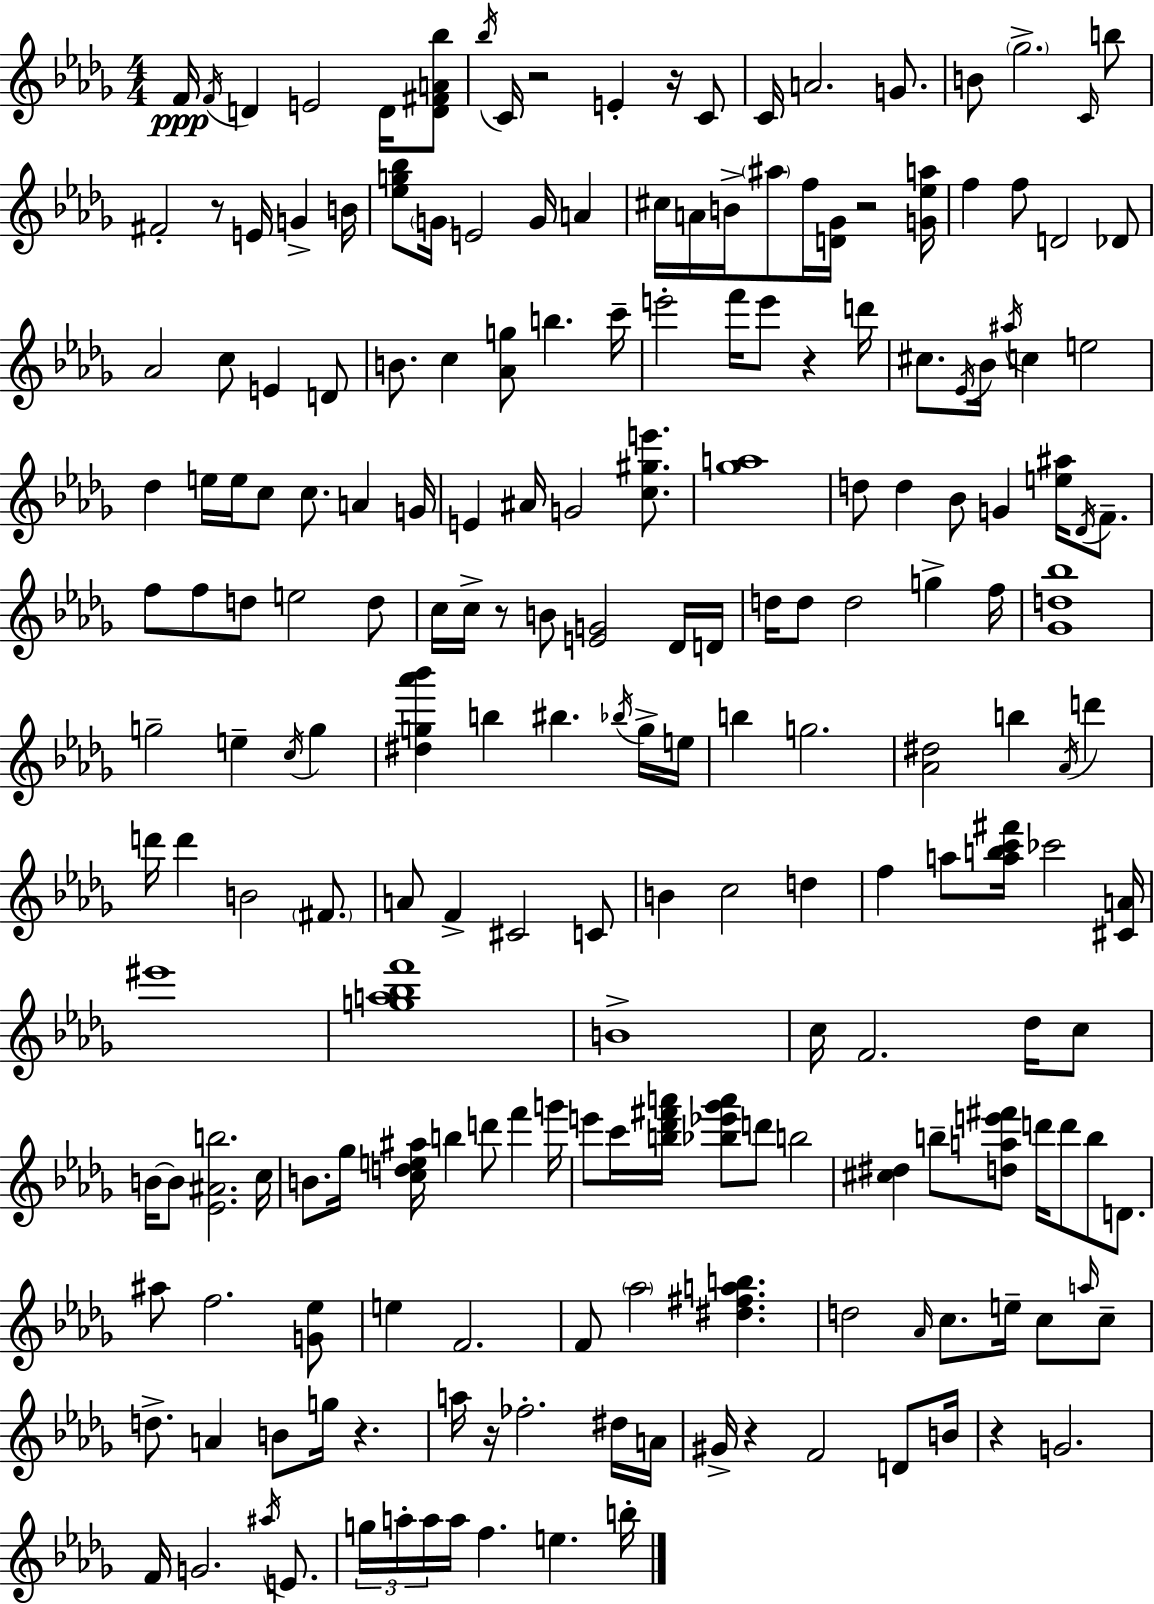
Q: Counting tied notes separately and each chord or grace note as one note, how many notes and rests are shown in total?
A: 204